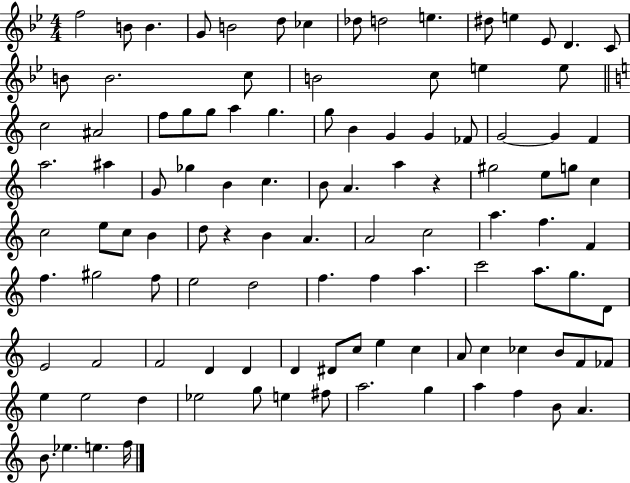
{
  \clef treble
  \numericTimeSignature
  \time 4/4
  \key bes \major
  f''2 b'8 b'4. | g'8 b'2 d''8 ces''4 | des''8 d''2 e''4. | dis''8 e''4 ees'8 d'4. c'8 | \break b'8 b'2. c''8 | b'2 c''8 e''4 e''8 | \bar "||" \break \key c \major c''2 ais'2 | f''8 g''8 g''8 a''4 g''4. | g''8 b'4 g'4 g'4 fes'8 | g'2~ g'4 f'4 | \break a''2. ais''4 | g'8 ges''4 b'4 c''4. | b'8 a'4. a''4 r4 | gis''2 e''8 g''8 c''4 | \break c''2 e''8 c''8 b'4 | d''8 r4 b'4 a'4. | a'2 c''2 | a''4. f''4. f'4 | \break f''4. gis''2 f''8 | e''2 d''2 | f''4. f''4 a''4. | c'''2 a''8. g''8. d'8 | \break e'2 f'2 | f'2 d'4 d'4 | d'4 dis'8 c''8 e''4 c''4 | a'8 c''4 ces''4 b'8 f'8 fes'8 | \break e''4 e''2 d''4 | ees''2 g''8 e''4 fis''8 | a''2. g''4 | a''4 f''4 b'8 a'4. | \break b'8. ees''4. e''4. f''16 | \bar "|."
}